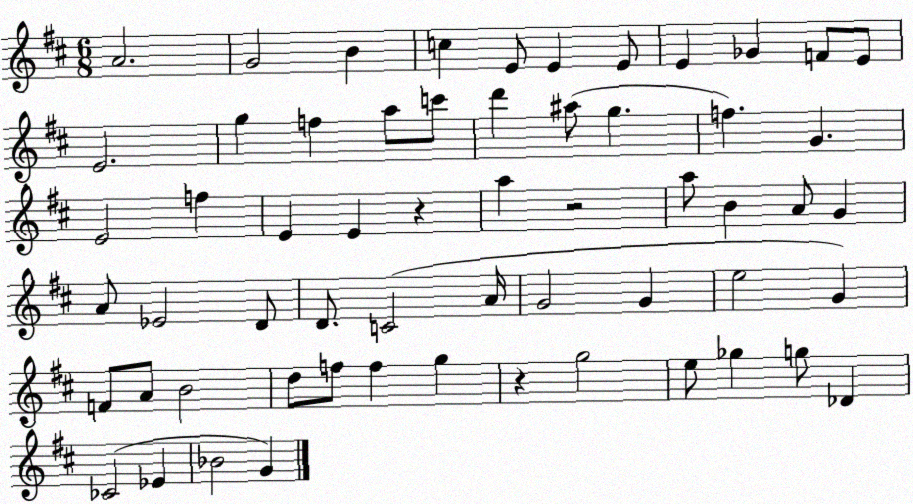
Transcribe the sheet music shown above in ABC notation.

X:1
T:
M:6/8
L:1/8
K:D
A6 | G4 B2 | =c2 E E2 E | E2 _G2 =F E |
E6 | g2 =f2 a =c' | d'2 (^a g3 | =f3) G3 |
E4 =f2 | E2 E2 z2 | a2 z4 | a B2 A G2 |
A _E4 D | D3/2 (=C4 A/2 | G4 G2 | e4 G2) |
=F A B4 | d =f =f2 g2 | z2 g4 | e _g2 =g _D2 |
(_C4 _E2 | _B4 G2) |]